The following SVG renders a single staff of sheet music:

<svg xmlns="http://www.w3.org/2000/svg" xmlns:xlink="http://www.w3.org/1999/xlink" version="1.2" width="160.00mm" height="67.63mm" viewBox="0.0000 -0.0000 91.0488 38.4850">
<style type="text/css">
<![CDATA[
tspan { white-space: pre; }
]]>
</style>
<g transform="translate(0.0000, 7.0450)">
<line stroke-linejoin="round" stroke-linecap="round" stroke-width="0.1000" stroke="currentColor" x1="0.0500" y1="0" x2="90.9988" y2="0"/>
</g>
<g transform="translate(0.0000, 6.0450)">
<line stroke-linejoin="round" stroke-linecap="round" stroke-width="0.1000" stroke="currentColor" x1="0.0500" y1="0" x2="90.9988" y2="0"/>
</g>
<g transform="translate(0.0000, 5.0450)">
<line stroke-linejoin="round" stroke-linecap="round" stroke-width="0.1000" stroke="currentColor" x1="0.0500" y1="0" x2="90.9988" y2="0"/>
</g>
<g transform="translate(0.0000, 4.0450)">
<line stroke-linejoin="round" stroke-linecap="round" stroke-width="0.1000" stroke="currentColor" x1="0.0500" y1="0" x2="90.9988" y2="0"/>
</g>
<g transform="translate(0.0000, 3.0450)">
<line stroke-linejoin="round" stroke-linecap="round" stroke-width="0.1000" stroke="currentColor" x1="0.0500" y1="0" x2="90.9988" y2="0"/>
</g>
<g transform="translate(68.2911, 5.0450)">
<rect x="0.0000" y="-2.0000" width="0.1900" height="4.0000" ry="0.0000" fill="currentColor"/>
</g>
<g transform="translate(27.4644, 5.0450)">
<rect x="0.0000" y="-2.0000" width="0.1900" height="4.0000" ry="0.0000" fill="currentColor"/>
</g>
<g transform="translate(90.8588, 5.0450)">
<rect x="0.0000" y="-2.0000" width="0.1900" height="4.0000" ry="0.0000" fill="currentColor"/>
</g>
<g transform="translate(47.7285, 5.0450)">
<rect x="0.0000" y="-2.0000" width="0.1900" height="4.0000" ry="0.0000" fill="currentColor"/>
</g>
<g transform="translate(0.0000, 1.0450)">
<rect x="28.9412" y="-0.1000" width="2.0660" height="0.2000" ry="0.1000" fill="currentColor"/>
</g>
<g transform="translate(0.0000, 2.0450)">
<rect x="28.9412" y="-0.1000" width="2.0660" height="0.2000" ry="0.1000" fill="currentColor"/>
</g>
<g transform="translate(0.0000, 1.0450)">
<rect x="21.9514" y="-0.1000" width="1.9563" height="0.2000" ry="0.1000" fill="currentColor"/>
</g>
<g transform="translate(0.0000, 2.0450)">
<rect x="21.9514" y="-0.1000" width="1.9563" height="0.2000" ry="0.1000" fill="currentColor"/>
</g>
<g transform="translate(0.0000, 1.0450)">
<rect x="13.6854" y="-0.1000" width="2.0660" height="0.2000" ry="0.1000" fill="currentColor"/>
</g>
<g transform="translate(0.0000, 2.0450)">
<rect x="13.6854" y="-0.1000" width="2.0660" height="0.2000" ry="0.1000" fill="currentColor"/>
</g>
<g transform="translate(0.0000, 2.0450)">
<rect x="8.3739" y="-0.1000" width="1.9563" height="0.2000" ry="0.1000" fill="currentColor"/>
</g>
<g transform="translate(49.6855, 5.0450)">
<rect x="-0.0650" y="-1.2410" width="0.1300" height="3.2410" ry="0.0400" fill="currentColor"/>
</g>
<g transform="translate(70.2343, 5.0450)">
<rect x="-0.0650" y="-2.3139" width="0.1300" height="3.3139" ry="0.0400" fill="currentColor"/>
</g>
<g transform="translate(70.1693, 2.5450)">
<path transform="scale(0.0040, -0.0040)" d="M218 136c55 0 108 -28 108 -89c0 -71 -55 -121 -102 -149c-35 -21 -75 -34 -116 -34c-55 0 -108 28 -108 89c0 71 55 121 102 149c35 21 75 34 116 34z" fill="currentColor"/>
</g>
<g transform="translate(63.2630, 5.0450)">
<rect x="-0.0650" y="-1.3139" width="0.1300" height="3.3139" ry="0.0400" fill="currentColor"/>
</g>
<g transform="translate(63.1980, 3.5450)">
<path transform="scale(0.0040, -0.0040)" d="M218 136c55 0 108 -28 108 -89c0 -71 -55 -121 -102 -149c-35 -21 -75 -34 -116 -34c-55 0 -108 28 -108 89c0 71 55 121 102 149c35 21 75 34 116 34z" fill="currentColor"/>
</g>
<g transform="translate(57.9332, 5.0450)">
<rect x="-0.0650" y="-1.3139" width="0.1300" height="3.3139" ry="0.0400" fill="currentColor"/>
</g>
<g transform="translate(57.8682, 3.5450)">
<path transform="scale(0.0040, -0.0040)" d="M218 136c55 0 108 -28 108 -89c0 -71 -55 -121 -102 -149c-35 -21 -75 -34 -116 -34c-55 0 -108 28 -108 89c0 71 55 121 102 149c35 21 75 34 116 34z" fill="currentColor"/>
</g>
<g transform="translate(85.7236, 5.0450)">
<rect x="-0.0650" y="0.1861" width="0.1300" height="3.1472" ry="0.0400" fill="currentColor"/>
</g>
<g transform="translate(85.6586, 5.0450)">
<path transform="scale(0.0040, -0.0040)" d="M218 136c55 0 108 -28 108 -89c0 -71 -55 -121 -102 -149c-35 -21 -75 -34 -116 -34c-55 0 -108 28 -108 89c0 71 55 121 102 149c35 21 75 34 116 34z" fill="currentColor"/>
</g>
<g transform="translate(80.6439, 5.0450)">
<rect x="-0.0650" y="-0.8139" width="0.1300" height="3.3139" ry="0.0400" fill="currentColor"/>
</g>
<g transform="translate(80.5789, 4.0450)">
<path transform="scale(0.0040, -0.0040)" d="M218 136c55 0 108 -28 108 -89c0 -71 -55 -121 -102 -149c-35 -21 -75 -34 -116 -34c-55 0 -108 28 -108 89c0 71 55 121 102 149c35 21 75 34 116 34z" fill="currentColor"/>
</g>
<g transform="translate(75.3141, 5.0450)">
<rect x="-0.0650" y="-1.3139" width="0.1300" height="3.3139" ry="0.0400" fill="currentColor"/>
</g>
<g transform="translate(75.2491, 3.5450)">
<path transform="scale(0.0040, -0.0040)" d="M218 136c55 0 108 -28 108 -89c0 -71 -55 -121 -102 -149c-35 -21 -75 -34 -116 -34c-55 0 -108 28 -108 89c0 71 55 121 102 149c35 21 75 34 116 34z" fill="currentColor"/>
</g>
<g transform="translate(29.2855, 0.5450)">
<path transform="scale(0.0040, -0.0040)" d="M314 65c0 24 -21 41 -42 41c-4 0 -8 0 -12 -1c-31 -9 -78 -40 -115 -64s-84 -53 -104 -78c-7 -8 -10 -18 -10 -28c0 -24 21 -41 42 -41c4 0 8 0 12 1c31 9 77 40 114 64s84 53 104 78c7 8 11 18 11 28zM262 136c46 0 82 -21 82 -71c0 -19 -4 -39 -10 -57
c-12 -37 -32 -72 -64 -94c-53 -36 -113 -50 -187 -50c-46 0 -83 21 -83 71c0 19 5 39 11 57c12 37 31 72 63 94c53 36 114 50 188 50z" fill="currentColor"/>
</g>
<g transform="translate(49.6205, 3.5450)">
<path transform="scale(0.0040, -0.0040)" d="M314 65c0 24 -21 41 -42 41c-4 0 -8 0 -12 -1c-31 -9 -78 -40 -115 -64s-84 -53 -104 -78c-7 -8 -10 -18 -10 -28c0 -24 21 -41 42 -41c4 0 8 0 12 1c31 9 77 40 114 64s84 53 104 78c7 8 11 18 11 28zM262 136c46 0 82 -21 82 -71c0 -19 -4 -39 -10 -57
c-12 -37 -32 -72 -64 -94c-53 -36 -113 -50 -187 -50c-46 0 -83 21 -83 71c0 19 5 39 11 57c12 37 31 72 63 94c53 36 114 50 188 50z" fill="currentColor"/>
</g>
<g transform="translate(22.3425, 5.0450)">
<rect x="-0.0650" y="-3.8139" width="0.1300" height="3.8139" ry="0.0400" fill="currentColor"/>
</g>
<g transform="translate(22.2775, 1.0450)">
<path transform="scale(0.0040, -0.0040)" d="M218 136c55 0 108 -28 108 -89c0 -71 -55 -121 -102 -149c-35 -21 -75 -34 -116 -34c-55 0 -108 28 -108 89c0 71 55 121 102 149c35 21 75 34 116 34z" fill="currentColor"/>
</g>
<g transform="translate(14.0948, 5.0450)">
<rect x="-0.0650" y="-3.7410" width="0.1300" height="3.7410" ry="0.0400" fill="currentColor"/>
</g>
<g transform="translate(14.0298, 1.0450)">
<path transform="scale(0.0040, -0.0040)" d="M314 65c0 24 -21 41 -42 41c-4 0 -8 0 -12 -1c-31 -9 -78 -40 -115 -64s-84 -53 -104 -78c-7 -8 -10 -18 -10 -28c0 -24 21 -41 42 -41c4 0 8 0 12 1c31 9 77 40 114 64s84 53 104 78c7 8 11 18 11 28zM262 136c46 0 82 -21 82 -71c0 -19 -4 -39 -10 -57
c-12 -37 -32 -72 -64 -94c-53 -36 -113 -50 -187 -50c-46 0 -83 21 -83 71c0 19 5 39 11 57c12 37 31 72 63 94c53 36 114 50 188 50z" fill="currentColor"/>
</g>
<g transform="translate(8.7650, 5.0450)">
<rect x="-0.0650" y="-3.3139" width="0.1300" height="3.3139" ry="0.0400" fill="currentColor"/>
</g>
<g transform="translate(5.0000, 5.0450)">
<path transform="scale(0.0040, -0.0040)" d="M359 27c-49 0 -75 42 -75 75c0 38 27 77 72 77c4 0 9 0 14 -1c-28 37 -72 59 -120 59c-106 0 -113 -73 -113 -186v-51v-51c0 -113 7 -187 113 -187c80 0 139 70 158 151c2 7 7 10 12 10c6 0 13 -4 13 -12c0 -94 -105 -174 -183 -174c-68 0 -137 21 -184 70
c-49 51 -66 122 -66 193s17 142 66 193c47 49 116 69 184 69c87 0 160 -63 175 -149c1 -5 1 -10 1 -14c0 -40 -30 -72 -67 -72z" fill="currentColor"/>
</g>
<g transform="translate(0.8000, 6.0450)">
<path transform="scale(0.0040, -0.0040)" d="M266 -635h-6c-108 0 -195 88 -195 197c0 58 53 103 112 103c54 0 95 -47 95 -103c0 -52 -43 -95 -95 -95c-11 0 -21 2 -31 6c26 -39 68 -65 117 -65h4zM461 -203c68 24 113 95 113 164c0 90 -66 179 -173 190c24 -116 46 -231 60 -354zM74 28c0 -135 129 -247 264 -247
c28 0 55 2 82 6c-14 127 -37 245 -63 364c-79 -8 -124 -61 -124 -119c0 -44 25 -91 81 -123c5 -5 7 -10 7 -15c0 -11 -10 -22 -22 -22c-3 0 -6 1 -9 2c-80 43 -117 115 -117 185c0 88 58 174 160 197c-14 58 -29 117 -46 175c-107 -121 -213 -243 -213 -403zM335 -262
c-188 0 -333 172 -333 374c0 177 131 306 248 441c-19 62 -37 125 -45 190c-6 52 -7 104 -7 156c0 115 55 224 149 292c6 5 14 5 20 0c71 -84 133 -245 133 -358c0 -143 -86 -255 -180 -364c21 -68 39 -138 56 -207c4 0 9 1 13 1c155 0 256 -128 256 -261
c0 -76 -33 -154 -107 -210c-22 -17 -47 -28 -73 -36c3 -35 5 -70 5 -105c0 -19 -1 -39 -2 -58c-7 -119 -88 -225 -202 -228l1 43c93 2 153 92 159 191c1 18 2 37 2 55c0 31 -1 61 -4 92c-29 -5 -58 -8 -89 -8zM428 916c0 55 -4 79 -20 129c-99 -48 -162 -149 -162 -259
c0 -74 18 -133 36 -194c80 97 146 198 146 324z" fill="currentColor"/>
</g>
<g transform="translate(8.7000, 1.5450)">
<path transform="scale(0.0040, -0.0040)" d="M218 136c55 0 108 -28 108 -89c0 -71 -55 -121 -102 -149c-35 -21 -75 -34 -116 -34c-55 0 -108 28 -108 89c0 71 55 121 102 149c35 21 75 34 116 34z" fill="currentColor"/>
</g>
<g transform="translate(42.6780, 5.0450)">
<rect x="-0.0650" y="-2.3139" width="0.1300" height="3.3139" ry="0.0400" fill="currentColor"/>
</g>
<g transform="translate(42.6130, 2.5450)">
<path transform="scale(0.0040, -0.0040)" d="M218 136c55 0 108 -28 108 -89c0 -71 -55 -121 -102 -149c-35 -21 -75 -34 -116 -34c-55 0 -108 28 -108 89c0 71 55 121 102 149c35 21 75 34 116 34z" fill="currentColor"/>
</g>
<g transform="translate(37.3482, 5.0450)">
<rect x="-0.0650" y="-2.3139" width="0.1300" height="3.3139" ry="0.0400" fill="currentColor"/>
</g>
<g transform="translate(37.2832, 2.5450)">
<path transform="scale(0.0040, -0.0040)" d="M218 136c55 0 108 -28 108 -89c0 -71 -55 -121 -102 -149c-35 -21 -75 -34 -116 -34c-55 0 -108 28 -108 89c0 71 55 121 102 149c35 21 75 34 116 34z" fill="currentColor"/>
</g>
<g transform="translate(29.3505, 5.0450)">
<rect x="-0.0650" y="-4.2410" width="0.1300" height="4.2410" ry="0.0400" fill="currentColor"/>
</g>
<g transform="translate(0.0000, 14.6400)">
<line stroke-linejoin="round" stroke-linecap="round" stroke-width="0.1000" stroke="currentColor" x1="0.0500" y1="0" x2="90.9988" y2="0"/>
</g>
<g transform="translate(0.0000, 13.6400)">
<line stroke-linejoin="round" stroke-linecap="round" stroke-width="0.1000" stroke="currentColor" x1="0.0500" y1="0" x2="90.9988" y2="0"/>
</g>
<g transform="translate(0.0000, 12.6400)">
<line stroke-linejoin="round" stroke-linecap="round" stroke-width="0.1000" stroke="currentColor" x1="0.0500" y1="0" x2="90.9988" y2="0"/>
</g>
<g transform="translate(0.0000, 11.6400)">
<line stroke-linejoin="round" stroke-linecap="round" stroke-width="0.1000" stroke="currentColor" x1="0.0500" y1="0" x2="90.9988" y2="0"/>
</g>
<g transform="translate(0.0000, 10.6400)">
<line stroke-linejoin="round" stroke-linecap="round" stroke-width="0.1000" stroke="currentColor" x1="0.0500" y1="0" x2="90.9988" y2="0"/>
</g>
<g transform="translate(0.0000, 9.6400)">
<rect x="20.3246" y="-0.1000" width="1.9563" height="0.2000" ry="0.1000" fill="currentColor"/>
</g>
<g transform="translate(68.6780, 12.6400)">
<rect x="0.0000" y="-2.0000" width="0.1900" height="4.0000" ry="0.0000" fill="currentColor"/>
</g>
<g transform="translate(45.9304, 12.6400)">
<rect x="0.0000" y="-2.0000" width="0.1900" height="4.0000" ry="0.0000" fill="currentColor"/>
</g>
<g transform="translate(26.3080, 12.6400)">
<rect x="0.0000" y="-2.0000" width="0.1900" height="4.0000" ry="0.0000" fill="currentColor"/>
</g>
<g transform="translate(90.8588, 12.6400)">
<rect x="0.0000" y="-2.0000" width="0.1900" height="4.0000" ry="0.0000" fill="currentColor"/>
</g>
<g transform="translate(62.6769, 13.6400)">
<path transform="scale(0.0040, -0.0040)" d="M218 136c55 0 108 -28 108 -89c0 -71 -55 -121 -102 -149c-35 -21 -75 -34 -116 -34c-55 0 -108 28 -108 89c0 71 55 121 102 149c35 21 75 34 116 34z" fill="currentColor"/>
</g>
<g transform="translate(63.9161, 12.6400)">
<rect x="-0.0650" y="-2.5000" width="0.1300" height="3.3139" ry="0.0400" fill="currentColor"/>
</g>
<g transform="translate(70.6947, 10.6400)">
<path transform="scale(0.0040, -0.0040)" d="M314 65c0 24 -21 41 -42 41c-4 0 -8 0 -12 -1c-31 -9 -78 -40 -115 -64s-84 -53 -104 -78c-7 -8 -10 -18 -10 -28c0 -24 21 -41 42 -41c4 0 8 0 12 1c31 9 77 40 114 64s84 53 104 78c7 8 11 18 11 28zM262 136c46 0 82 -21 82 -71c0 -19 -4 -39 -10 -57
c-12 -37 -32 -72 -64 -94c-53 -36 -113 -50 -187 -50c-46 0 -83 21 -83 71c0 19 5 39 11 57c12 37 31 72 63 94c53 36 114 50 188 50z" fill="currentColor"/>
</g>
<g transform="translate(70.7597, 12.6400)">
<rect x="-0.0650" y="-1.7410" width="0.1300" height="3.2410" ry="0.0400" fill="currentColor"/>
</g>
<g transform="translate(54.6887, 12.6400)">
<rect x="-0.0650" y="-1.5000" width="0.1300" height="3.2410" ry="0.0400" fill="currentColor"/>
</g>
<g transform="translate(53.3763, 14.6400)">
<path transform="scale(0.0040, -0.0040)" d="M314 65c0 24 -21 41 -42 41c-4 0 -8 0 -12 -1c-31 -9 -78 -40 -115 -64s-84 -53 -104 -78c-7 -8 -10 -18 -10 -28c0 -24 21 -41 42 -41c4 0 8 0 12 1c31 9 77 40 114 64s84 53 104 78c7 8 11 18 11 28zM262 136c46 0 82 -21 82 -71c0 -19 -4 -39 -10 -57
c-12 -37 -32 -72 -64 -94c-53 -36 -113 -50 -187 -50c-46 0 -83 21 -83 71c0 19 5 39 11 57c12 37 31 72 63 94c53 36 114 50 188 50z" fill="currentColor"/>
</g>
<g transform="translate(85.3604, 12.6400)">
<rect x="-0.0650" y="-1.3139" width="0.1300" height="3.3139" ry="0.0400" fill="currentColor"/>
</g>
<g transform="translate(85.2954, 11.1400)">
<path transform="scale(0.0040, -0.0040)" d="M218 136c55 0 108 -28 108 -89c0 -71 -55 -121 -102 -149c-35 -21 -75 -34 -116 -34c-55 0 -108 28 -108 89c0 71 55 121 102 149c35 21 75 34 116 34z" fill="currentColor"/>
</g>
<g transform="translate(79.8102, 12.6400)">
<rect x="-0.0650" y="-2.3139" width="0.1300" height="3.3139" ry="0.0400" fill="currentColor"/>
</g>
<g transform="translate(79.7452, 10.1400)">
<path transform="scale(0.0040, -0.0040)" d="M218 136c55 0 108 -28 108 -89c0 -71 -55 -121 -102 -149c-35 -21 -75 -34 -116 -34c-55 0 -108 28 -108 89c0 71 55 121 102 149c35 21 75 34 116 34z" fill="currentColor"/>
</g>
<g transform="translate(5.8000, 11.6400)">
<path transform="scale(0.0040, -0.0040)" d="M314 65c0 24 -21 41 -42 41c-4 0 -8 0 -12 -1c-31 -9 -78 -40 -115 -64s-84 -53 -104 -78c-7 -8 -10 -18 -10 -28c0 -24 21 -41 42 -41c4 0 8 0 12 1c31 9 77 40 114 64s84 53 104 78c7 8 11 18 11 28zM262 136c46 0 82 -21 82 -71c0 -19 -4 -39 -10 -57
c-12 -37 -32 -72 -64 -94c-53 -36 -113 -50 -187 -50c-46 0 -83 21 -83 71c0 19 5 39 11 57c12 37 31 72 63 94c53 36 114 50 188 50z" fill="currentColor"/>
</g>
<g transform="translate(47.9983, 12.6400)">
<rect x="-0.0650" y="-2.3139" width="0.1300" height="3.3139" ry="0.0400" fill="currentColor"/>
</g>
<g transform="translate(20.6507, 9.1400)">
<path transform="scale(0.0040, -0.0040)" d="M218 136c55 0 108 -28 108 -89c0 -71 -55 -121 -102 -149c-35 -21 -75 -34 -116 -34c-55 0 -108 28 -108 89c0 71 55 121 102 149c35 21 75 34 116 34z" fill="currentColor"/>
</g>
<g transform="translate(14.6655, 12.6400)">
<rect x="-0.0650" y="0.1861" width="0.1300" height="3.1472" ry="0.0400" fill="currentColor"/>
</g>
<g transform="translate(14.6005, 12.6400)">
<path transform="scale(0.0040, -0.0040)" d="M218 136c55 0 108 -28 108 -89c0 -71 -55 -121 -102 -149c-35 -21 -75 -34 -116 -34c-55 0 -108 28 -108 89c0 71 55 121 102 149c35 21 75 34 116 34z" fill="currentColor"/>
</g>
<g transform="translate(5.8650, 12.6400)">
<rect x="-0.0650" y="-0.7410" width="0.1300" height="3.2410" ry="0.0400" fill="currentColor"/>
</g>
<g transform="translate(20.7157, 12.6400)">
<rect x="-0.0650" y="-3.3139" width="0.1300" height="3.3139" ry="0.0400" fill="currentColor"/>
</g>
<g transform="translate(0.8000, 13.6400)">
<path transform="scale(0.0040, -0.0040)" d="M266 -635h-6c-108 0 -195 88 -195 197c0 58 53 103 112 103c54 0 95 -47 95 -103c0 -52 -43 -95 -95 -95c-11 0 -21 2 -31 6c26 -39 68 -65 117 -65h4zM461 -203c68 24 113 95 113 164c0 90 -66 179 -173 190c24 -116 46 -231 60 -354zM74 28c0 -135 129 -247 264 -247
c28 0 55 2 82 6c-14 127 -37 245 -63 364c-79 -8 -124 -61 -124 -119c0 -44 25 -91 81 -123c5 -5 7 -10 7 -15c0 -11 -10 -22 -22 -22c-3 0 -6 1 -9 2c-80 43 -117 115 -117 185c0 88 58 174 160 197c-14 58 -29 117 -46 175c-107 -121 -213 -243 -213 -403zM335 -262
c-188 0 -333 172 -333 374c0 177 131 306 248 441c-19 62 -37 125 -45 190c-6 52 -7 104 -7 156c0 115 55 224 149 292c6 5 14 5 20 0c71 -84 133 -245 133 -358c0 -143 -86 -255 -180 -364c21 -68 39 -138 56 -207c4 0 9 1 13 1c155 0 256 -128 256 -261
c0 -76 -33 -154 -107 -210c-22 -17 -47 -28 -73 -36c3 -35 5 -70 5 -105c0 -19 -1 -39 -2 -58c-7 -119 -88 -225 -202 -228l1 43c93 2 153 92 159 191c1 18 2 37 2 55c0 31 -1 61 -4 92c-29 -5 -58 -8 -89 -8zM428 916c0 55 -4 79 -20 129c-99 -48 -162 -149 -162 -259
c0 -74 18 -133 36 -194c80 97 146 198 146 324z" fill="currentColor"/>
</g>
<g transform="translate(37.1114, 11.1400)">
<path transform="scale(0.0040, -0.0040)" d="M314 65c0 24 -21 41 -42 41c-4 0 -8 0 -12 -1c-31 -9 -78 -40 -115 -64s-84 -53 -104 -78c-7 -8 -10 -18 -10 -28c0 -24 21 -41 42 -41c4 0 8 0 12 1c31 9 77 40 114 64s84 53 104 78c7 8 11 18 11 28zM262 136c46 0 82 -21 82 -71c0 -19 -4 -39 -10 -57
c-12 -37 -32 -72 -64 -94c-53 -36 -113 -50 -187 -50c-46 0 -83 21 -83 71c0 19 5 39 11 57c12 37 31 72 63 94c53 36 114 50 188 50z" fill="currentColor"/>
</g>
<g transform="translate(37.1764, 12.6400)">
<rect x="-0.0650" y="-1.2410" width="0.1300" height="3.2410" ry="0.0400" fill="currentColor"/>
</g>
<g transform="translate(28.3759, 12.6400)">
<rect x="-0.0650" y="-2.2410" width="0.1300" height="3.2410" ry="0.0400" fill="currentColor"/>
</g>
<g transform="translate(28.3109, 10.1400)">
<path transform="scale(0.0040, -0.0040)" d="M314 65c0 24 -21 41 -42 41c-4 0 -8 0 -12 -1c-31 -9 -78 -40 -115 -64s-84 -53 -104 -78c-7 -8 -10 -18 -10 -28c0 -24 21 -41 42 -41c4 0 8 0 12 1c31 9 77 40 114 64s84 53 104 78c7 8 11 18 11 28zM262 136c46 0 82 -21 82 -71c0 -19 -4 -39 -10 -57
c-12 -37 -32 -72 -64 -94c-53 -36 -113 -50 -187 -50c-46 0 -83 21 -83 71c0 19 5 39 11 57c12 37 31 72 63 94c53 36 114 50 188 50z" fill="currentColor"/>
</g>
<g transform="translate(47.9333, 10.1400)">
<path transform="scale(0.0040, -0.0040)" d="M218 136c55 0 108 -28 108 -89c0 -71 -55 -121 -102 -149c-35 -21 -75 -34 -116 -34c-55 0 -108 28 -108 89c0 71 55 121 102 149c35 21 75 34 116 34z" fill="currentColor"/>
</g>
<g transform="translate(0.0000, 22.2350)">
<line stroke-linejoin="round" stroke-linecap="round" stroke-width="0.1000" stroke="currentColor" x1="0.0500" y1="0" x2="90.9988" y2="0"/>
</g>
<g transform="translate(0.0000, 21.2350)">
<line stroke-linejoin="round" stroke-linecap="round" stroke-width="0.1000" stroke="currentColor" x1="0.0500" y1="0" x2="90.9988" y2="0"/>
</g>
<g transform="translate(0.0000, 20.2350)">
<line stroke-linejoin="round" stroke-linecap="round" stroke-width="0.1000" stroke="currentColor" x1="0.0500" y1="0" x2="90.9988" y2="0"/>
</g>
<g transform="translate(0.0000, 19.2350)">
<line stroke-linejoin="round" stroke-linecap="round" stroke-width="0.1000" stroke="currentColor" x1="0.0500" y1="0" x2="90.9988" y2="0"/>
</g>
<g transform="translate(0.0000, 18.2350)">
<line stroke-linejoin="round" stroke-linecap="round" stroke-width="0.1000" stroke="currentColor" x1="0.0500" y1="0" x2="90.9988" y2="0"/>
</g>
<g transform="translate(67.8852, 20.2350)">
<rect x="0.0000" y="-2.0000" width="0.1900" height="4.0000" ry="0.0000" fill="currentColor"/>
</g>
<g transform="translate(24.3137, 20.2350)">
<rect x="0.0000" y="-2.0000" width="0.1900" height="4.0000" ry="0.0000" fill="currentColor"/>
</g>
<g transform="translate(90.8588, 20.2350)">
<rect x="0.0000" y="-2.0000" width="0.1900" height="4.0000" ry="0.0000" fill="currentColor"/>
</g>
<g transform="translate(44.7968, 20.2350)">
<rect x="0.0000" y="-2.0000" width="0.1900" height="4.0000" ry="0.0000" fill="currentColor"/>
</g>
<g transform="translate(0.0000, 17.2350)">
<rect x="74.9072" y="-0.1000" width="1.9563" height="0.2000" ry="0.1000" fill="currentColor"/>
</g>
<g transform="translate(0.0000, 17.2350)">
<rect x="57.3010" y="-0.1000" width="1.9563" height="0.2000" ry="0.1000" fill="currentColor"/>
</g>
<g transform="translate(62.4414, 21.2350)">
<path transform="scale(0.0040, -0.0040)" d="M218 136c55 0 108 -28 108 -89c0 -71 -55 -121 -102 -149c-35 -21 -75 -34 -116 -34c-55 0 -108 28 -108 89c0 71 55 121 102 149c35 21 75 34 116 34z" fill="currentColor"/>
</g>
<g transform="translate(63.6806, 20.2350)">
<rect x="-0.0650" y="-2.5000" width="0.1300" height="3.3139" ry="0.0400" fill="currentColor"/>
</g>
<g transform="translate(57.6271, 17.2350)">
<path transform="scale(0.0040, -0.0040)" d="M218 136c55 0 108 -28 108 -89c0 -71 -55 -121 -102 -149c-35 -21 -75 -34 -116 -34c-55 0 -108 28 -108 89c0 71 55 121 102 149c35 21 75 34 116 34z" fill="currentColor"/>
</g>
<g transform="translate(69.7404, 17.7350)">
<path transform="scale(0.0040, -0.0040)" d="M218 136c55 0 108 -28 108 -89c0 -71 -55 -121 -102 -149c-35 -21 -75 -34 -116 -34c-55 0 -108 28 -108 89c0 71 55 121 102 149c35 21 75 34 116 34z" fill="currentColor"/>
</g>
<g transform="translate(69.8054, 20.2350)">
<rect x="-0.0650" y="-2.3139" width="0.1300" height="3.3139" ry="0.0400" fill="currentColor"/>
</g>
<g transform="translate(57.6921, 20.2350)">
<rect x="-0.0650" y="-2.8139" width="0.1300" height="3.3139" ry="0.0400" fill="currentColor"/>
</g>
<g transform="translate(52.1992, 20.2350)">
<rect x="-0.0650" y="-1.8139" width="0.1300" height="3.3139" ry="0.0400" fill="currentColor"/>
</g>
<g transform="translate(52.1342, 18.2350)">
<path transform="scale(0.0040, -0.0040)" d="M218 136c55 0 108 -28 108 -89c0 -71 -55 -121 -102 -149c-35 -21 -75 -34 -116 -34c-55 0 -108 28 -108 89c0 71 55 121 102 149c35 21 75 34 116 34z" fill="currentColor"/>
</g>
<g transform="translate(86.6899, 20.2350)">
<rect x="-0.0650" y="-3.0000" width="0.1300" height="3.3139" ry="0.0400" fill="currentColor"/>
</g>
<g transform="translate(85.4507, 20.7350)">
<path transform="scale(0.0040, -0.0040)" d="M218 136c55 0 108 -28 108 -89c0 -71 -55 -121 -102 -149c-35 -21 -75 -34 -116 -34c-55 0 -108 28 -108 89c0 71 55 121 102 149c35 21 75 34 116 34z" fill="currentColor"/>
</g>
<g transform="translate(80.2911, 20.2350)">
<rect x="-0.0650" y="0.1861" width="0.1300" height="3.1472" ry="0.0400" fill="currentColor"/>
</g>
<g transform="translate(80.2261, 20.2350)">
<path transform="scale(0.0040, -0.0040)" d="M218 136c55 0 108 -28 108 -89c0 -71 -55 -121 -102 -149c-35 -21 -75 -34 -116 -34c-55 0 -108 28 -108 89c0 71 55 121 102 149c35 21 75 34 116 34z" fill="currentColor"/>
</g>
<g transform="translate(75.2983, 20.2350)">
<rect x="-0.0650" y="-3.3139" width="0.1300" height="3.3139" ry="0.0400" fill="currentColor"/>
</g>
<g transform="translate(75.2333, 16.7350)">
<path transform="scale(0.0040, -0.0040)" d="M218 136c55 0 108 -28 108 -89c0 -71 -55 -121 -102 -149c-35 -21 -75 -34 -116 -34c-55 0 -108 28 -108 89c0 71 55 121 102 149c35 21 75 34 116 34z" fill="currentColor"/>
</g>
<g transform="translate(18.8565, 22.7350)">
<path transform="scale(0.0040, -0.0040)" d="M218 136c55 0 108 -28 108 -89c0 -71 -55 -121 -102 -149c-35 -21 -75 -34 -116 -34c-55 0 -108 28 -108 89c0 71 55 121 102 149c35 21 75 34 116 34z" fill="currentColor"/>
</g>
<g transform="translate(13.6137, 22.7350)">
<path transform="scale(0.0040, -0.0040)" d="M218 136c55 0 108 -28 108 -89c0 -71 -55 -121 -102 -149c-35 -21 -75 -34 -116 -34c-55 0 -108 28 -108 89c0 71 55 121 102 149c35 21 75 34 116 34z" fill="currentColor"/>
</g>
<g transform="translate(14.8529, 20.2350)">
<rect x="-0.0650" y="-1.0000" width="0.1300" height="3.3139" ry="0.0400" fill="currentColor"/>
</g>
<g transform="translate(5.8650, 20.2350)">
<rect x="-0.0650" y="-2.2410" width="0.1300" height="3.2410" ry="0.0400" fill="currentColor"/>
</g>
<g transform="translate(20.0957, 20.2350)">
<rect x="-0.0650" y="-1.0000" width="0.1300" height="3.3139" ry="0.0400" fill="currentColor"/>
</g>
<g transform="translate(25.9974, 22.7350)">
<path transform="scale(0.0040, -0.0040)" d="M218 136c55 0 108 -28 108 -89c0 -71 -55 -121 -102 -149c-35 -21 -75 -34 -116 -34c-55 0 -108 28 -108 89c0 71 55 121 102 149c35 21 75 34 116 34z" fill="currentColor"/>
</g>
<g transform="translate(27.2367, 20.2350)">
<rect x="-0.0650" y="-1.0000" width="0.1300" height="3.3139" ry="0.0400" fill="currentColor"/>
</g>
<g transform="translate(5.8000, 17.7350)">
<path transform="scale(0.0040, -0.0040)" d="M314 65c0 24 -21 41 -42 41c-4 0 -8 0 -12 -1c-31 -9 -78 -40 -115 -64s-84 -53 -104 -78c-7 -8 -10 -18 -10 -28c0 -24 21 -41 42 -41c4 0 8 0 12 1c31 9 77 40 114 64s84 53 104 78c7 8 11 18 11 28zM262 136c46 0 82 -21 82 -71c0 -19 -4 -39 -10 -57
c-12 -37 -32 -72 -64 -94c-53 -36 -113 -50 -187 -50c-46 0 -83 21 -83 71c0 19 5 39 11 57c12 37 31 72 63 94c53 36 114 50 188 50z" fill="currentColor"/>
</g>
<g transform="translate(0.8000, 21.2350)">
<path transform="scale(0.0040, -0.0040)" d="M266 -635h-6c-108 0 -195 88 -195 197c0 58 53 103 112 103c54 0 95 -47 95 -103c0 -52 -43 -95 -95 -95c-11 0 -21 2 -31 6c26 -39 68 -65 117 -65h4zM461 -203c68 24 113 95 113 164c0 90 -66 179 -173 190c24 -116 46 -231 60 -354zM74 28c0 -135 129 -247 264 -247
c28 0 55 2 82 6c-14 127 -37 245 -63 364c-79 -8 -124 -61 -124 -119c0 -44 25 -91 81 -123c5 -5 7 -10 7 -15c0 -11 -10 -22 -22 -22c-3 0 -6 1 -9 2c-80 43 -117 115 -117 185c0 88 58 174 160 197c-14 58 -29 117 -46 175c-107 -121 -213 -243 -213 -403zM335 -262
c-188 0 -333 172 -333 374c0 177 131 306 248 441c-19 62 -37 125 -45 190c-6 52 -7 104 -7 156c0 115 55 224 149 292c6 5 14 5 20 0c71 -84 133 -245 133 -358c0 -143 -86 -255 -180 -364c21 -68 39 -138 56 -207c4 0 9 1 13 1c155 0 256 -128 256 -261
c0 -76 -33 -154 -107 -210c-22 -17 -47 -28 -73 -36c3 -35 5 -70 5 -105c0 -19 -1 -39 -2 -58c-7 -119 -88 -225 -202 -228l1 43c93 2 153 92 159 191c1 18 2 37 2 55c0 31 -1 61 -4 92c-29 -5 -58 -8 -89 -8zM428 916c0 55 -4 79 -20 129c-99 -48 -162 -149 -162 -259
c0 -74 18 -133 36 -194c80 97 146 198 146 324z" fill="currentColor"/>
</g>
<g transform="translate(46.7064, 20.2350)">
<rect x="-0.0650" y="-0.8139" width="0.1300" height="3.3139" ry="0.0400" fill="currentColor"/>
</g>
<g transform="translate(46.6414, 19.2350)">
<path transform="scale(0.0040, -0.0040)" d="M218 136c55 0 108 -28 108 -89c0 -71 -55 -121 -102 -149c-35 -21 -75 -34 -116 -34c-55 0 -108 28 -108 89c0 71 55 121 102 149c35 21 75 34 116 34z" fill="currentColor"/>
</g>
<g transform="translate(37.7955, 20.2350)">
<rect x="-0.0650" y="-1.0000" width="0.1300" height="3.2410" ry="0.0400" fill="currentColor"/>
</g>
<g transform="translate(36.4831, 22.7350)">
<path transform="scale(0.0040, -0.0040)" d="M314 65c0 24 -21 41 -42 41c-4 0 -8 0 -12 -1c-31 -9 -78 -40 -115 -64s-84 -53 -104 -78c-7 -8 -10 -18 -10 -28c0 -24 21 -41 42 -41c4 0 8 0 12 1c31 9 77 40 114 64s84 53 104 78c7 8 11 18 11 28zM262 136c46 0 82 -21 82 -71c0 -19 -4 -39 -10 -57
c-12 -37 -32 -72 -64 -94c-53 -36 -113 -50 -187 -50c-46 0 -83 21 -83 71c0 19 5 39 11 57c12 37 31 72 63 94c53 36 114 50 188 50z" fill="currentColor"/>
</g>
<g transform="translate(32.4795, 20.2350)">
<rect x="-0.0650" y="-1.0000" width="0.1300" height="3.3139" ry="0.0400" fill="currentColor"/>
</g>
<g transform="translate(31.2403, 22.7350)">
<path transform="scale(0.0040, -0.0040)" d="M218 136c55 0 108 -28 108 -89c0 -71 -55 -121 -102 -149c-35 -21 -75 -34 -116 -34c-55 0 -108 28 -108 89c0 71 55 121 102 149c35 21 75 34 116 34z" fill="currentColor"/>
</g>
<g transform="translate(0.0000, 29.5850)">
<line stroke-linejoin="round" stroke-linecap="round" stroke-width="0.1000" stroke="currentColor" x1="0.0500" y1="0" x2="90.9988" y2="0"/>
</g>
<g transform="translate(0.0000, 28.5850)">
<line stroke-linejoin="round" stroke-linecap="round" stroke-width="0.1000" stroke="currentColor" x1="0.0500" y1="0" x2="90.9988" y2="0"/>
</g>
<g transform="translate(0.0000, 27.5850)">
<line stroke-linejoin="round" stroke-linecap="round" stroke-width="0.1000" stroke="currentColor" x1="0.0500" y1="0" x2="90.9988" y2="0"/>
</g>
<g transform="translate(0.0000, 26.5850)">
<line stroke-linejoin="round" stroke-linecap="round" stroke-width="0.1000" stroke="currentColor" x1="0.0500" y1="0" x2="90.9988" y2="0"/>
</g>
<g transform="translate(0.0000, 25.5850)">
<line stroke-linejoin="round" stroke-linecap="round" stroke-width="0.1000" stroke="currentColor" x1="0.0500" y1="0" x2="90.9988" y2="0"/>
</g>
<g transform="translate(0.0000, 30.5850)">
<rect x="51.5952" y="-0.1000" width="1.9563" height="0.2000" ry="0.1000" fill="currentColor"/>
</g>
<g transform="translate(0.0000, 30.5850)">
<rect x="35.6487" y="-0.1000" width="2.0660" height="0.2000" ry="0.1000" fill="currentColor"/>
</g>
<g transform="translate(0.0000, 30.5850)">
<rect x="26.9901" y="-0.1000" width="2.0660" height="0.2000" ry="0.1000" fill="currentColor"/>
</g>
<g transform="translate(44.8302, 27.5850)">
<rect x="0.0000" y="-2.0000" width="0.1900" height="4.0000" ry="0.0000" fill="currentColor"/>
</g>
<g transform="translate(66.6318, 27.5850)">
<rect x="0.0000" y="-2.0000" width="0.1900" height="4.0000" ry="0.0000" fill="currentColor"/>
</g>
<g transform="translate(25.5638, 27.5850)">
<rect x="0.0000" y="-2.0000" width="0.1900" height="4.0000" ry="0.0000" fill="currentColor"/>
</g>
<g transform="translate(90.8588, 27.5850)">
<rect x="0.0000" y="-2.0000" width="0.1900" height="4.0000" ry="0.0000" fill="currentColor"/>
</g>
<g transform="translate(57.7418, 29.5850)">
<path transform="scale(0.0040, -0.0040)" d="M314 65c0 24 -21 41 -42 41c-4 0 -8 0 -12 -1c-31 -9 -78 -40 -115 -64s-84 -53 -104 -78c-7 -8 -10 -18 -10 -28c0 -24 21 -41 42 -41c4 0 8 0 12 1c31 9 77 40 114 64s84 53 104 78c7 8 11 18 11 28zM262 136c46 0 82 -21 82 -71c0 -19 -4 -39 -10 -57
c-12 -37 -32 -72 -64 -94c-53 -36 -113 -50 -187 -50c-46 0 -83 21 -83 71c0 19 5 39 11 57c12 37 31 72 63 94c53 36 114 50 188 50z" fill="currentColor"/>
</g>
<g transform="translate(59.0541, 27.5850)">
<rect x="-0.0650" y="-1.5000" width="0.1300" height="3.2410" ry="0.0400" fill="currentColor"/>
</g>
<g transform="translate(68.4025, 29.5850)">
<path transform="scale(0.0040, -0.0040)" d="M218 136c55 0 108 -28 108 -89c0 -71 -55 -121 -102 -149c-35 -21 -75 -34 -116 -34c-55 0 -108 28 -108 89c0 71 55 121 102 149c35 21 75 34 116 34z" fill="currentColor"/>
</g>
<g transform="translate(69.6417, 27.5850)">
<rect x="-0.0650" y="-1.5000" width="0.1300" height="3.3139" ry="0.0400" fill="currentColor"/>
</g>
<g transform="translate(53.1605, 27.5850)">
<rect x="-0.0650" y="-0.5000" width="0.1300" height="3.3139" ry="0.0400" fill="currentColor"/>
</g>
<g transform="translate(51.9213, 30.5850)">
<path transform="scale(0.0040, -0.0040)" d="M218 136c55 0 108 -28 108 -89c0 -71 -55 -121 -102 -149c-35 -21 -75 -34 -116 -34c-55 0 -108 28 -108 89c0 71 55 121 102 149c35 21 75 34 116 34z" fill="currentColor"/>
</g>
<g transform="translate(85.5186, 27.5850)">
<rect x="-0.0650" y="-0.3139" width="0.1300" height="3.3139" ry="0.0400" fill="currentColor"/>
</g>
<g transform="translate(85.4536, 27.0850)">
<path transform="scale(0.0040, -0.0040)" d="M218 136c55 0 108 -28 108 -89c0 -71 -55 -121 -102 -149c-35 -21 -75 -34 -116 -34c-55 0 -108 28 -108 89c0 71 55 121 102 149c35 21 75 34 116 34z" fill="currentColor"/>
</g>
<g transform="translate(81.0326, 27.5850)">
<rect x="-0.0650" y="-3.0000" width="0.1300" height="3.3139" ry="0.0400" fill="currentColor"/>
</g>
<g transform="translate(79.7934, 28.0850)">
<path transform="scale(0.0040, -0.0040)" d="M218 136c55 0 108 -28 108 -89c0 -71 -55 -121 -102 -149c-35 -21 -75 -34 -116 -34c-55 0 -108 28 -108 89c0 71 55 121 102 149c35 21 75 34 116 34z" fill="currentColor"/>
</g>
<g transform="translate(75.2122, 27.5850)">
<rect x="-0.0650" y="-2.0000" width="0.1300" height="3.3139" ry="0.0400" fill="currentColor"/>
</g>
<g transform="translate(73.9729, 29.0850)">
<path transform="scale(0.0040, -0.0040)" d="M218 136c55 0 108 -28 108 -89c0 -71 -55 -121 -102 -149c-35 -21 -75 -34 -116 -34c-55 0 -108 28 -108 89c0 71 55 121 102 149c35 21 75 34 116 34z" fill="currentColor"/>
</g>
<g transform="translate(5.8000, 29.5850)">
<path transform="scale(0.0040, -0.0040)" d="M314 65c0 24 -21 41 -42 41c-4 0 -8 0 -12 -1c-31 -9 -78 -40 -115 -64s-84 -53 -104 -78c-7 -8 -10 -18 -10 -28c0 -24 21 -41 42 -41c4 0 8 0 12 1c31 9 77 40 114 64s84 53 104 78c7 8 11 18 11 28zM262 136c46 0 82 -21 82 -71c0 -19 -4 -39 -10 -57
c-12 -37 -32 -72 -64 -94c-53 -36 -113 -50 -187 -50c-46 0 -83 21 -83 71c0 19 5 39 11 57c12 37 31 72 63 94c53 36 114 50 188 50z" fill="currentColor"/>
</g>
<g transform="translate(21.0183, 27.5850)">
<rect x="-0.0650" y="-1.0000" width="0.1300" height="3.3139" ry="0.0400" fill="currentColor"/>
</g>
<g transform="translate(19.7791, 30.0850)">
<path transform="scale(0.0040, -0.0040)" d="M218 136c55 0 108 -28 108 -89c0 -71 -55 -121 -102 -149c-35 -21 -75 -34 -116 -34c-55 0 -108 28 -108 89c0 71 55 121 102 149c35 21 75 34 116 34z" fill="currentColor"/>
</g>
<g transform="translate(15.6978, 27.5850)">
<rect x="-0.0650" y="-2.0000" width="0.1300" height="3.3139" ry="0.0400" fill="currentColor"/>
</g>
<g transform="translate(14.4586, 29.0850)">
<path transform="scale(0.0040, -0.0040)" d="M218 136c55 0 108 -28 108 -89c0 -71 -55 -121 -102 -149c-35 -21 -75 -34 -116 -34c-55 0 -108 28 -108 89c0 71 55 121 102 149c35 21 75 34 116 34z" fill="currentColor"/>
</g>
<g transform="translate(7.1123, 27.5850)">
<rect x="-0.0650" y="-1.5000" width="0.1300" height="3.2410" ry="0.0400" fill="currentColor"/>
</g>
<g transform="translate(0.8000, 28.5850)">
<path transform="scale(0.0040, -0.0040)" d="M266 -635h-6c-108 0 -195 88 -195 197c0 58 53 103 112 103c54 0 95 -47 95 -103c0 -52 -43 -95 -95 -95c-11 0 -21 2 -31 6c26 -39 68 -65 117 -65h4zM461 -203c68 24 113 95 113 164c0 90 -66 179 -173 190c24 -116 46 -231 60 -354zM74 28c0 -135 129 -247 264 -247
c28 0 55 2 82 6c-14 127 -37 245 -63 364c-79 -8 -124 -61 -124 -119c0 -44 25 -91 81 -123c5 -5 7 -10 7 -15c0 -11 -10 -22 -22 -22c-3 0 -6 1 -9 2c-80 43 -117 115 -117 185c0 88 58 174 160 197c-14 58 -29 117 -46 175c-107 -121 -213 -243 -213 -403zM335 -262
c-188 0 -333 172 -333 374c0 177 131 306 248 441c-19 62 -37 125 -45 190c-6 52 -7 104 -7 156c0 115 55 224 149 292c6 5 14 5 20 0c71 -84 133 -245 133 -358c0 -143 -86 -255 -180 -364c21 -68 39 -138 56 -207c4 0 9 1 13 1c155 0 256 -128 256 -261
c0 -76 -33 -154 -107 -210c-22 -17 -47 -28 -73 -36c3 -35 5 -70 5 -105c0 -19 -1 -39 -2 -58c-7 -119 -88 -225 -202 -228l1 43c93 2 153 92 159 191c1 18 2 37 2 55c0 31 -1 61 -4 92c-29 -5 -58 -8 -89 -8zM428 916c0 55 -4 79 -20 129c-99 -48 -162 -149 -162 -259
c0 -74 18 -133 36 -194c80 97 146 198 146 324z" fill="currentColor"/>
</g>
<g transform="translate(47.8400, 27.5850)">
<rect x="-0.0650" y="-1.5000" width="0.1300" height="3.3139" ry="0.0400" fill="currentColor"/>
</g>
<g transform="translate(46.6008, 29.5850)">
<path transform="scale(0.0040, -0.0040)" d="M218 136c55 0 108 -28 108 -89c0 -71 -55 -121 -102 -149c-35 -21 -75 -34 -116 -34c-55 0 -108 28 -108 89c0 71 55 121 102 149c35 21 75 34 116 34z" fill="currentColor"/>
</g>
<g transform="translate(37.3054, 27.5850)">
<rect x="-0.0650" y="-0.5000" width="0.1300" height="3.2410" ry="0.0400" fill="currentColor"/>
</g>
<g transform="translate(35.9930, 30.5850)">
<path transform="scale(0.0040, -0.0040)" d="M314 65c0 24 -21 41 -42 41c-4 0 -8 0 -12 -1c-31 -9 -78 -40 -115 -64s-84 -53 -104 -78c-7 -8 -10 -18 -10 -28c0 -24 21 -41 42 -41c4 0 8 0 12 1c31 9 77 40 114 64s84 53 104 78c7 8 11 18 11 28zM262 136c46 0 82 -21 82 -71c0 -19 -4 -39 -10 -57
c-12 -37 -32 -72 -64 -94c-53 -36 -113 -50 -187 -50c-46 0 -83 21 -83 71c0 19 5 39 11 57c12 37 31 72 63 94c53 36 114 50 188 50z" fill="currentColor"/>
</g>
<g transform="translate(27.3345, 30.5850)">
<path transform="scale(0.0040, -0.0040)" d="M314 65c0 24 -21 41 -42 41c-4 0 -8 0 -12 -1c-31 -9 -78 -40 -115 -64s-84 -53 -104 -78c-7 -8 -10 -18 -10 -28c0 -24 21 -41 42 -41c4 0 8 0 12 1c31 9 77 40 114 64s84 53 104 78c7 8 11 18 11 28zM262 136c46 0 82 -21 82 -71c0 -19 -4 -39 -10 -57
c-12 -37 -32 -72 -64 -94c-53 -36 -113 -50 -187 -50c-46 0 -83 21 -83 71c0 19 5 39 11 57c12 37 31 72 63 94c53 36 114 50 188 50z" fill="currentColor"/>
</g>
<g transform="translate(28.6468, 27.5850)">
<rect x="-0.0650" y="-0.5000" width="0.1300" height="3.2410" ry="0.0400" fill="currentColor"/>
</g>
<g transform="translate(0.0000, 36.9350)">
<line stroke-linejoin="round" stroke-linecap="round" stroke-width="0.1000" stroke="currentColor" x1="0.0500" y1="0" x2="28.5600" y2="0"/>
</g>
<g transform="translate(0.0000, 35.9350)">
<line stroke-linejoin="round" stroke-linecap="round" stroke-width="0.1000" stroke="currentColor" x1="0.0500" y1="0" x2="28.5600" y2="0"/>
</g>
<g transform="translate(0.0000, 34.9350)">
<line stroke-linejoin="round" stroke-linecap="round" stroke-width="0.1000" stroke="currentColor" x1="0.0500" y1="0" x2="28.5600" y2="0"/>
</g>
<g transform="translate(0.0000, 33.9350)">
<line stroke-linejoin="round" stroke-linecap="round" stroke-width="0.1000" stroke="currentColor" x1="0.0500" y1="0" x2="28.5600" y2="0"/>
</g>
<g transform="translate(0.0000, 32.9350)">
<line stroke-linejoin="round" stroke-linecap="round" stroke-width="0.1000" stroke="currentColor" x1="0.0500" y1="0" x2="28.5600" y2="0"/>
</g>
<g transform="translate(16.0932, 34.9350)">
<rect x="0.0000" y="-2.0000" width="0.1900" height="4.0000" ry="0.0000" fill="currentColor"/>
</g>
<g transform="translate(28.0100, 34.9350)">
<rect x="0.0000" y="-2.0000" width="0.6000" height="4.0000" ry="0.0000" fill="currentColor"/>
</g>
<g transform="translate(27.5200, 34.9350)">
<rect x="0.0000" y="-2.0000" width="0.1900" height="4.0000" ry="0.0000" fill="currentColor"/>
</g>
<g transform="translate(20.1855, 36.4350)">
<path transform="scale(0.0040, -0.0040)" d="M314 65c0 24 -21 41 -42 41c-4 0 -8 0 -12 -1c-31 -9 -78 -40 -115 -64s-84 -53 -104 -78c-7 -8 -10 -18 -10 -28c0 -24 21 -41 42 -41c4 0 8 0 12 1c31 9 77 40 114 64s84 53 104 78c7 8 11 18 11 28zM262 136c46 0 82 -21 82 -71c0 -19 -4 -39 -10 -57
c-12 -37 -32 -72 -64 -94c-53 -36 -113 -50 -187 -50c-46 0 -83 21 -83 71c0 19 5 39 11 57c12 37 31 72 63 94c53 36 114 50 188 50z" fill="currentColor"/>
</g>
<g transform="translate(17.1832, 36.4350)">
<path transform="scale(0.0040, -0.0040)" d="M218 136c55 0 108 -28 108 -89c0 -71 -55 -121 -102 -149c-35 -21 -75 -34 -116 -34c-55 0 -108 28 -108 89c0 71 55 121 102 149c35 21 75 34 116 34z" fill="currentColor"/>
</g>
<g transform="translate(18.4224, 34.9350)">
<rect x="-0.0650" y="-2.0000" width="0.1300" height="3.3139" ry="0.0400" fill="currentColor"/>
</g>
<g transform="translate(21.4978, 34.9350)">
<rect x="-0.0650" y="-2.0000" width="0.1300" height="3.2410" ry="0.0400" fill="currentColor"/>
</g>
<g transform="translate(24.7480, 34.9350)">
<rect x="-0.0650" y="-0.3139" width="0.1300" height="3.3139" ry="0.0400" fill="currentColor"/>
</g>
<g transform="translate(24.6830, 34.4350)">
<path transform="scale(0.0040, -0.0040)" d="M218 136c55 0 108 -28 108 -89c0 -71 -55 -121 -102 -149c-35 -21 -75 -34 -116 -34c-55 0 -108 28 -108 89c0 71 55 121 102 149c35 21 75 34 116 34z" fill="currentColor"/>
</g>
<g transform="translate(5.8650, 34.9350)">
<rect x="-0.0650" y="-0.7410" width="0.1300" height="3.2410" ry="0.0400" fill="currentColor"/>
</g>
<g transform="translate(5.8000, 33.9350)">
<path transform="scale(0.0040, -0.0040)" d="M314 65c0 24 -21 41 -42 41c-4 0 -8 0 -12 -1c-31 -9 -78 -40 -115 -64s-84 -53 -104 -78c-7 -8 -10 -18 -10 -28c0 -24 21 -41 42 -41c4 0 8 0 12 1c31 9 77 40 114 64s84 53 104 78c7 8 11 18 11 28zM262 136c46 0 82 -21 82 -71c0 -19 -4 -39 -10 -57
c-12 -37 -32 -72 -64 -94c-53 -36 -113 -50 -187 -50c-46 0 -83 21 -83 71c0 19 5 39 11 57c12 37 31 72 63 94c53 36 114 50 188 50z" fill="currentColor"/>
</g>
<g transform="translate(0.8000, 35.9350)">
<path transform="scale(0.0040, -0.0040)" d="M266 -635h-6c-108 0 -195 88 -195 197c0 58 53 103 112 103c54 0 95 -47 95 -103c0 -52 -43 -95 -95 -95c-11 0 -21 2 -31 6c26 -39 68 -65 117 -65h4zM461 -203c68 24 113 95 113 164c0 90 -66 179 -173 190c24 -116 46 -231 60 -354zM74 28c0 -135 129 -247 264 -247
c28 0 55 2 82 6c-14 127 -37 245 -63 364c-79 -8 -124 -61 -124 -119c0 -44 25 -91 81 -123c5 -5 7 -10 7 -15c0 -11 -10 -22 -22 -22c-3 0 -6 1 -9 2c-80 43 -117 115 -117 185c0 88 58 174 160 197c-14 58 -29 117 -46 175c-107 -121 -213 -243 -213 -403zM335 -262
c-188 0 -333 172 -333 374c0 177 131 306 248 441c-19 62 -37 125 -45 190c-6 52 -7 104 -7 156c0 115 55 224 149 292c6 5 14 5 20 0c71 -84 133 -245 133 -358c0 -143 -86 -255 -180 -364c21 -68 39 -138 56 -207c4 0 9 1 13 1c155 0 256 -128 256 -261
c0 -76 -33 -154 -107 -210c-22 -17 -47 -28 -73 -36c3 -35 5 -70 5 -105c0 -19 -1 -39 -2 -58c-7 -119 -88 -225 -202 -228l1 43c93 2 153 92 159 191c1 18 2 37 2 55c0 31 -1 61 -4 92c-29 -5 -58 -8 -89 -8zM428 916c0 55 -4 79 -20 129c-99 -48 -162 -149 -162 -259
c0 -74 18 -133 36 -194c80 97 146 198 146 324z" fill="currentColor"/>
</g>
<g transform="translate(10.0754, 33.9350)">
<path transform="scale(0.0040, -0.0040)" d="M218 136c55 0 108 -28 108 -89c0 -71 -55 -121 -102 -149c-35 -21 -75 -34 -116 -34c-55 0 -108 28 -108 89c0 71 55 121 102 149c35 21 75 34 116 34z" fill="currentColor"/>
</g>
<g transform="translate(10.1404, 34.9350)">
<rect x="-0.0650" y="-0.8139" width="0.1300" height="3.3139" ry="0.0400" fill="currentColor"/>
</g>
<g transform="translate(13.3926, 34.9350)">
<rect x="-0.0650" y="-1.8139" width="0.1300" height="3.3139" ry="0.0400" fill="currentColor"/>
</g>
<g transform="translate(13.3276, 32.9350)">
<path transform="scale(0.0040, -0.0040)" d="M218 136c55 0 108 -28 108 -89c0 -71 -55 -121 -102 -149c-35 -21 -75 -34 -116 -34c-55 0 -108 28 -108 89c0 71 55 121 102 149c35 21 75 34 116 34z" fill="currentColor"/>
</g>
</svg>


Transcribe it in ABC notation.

X:1
T:
M:C
L:1/8
K:C
b2 c'4 c'2 | d'4 g2 g2 | e4 e2 e2 | g2 e2 d2 B2 |
d4 B2 b2 | g4 e4 | g2 E4 G2 | f4 g2 e2 |
g4 D2 D2 | D2 D2 D4 | d2 f2 a2 G2 | g2 b2 B2 A2 |
E4 F2 D2 | C4 C4 | E2 C2 E4 | E2 F2 A2 c2 |
d4 d2 f2 | F2 F4 c2 |]